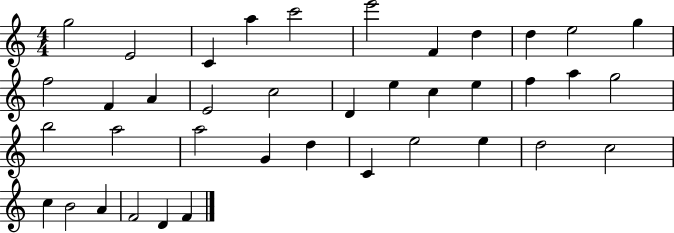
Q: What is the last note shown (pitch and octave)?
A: F4